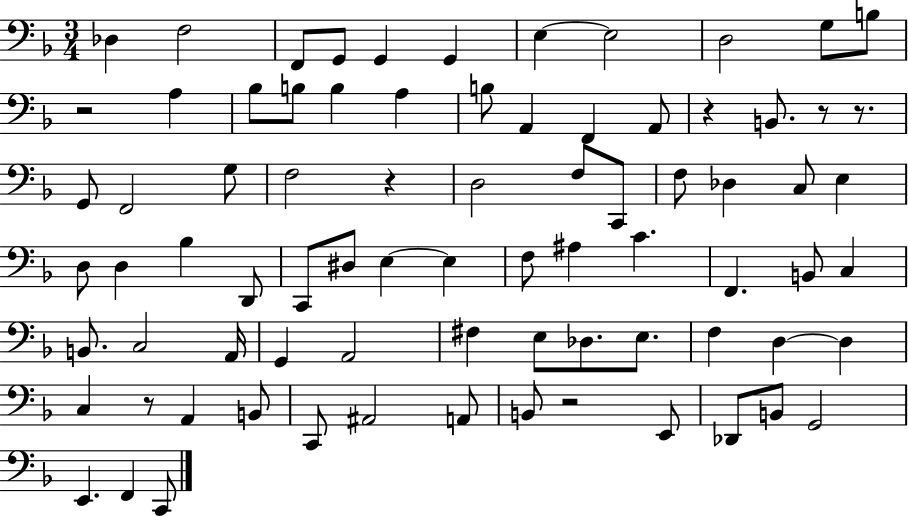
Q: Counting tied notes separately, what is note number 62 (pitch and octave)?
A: C2